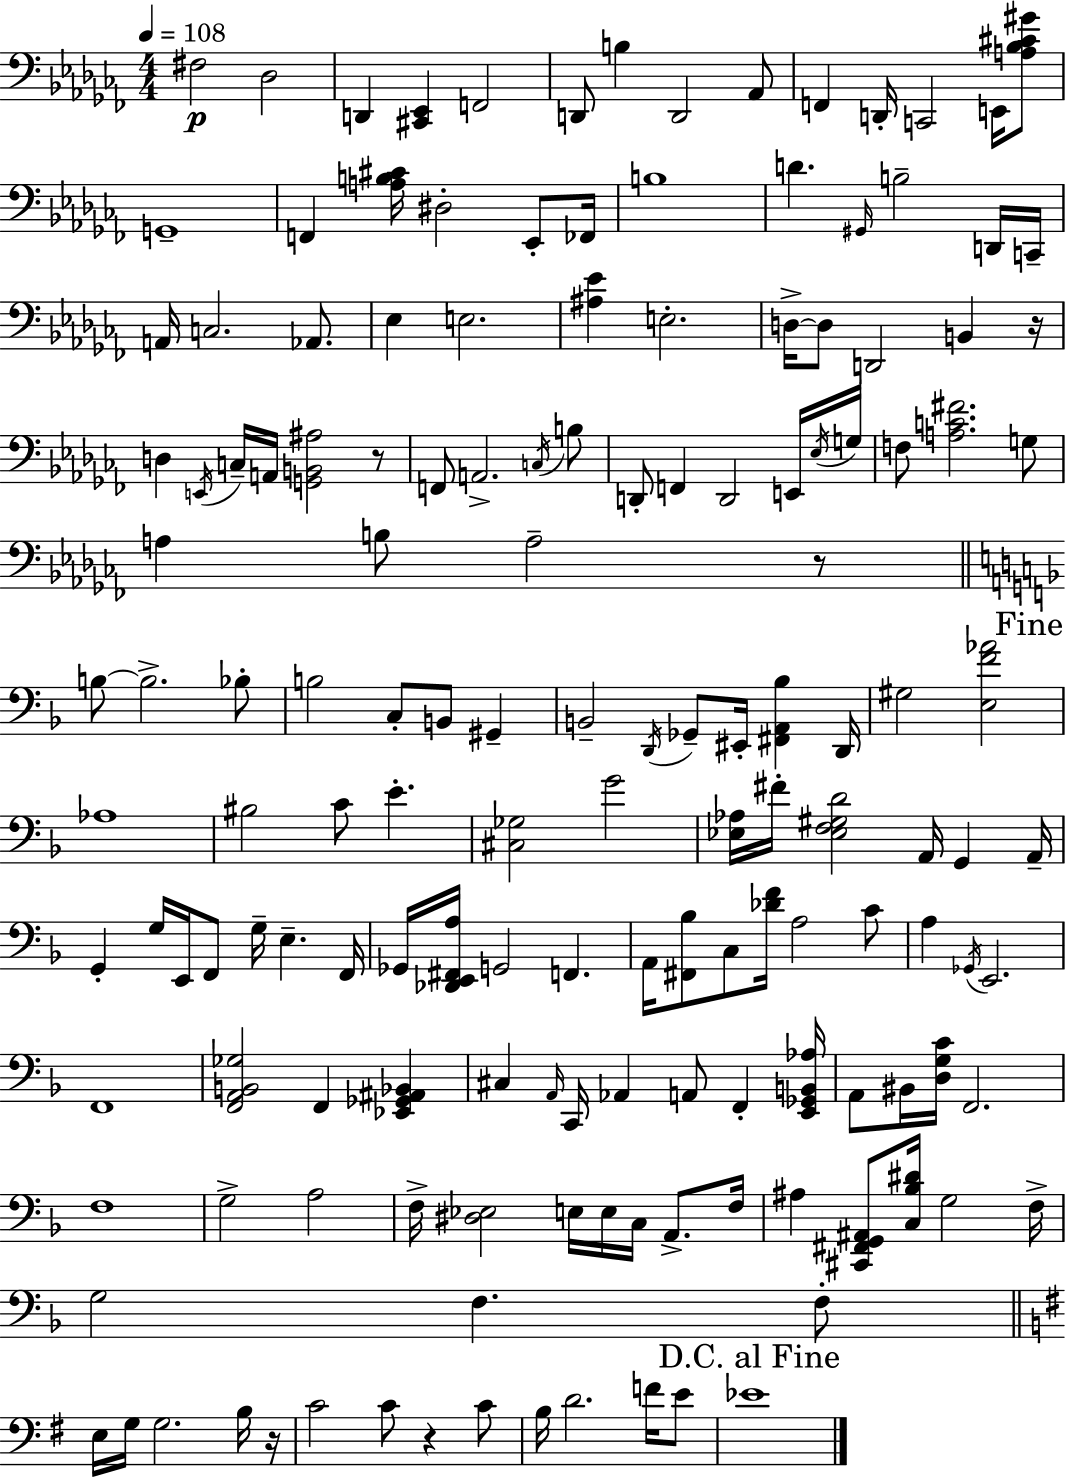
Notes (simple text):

F#3/h Db3/h D2/q [C#2,Eb2]/q F2/h D2/e B3/q D2/h Ab2/e F2/q D2/s C2/h E2/s [A3,Bb3,C#4,G#4]/e G2/w F2/q [A3,B3,C#4]/s D#3/h Eb2/e Fb2/s B3/w D4/q. {G#2/s} B3/h D2/s C2/s A2/s C3/h. Ab2/e. Eb3/q E3/h. [A#3,Eb4]/q E3/h. D3/s D3/e D2/h B2/q R/s D3/q {E2/s} C3/s A2/s [G2,B2,A#3]/h R/e F2/e A2/h. {C3/s} B3/e D2/e F2/q D2/h E2/s {Eb3/s} G3/s F3/e [A3,C4,F#4]/h. G3/e A3/q B3/e A3/h R/e B3/e B3/h. Bb3/e B3/h C3/e B2/e G#2/q B2/h {D2/s} Gb2/e E#2/s [F#2,A2,Bb3]/q D2/s G#3/h [E3,F4,Ab4]/h Ab3/w B#3/h C4/e E4/q. [C#3,Gb3]/h G4/h [Eb3,Ab3]/s F#4/s [Eb3,F3,G#3,D4]/h A2/s G2/q A2/s G2/q G3/s E2/s F2/e G3/s E3/q. F2/s Gb2/s [Db2,E2,F#2,A3]/s G2/h F2/q. A2/s [F#2,Bb3]/e C3/e [Db4,F4]/s A3/h C4/e A3/q {Gb2/s} E2/h. F2/w [F2,A2,B2,Gb3]/h F2/q [Eb2,Gb2,A#2,Bb2]/q C#3/q {A2/s} C2/s Ab2/q A2/e F2/q [E2,Gb2,B2,Ab3]/s A2/e B#2/s [D3,G3,C4]/s F2/h. F3/w G3/h A3/h F3/s [D#3,Eb3]/h E3/s E3/s C3/s A2/e. F3/s A#3/q [C#2,F#2,G2,A#2]/e [C3,Bb3,D#4]/s G3/h F3/s G3/h F3/q. F3/e E3/s G3/s G3/h. B3/s R/s C4/h C4/e R/q C4/e B3/s D4/h. F4/s E4/e Eb4/w